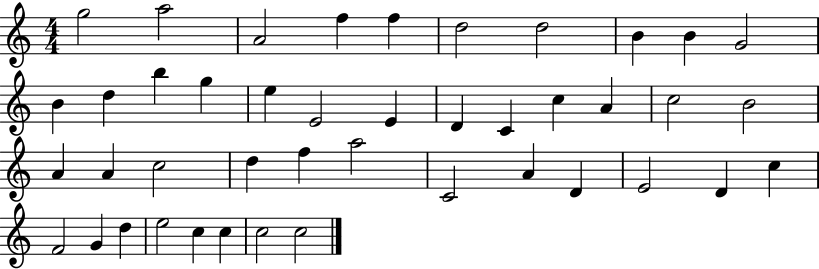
{
  \clef treble
  \numericTimeSignature
  \time 4/4
  \key c \major
  g''2 a''2 | a'2 f''4 f''4 | d''2 d''2 | b'4 b'4 g'2 | \break b'4 d''4 b''4 g''4 | e''4 e'2 e'4 | d'4 c'4 c''4 a'4 | c''2 b'2 | \break a'4 a'4 c''2 | d''4 f''4 a''2 | c'2 a'4 d'4 | e'2 d'4 c''4 | \break f'2 g'4 d''4 | e''2 c''4 c''4 | c''2 c''2 | \bar "|."
}